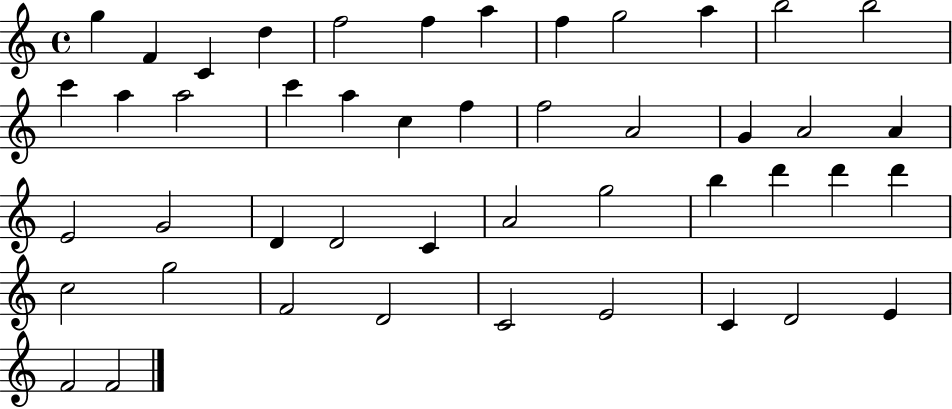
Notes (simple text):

G5/q F4/q C4/q D5/q F5/h F5/q A5/q F5/q G5/h A5/q B5/h B5/h C6/q A5/q A5/h C6/q A5/q C5/q F5/q F5/h A4/h G4/q A4/h A4/q E4/h G4/h D4/q D4/h C4/q A4/h G5/h B5/q D6/q D6/q D6/q C5/h G5/h F4/h D4/h C4/h E4/h C4/q D4/h E4/q F4/h F4/h